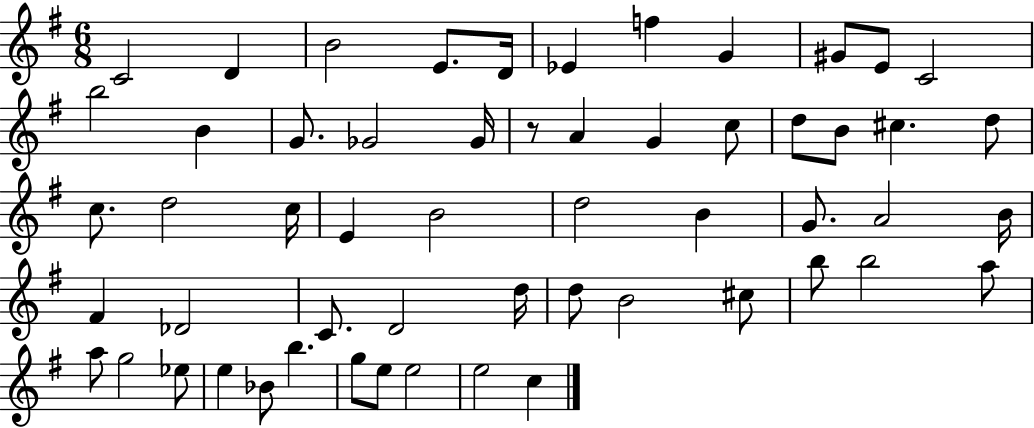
{
  \clef treble
  \numericTimeSignature
  \time 6/8
  \key g \major
  c'2 d'4 | b'2 e'8. d'16 | ees'4 f''4 g'4 | gis'8 e'8 c'2 | \break b''2 b'4 | g'8. ges'2 ges'16 | r8 a'4 g'4 c''8 | d''8 b'8 cis''4. d''8 | \break c''8. d''2 c''16 | e'4 b'2 | d''2 b'4 | g'8. a'2 b'16 | \break fis'4 des'2 | c'8. d'2 d''16 | d''8 b'2 cis''8 | b''8 b''2 a''8 | \break a''8 g''2 ees''8 | e''4 bes'8 b''4. | g''8 e''8 e''2 | e''2 c''4 | \break \bar "|."
}